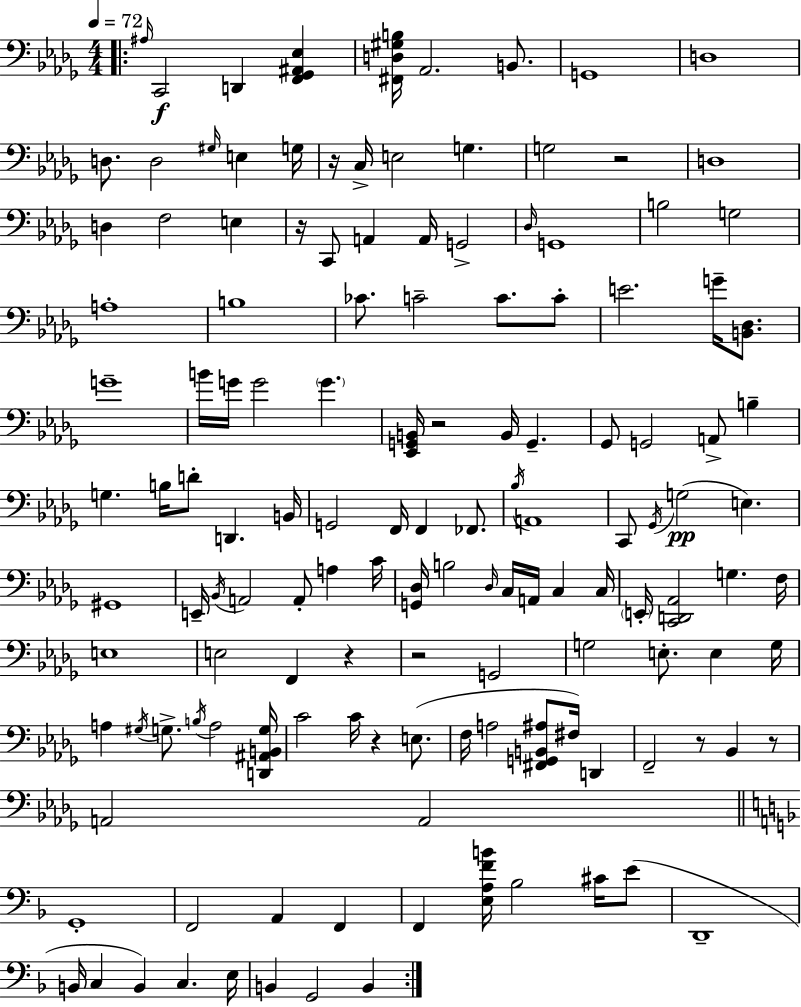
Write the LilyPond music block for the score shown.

{
  \clef bass
  \numericTimeSignature
  \time 4/4
  \key bes \minor
  \tempo 4 = 72
  \repeat volta 2 { \bar ".|:" \grace { ais16 }\f c,2 d,4 <f, ges, ais, ees>4 | <fis, d gis b>16 aes,2. b,8. | g,1 | d1 | \break d8. d2 \grace { gis16 } e4 g16 | r16 c16-> e2 g4. | g2 r2 | d1 | \break d4 f2 e4 | r16 c,8 a,4 a,16 g,2-> | \grace { des16 } g,1 | b2 g2 | \break a1-. | b1 | ces'8. c'2-- c'8. c'8-. | e'2. g'16-- <b, des>8. | \break g'1-- | b'16 g'16 g'2 \parenthesize g'4. | <ees, g, b,>16 r2 b,16 g,4.-- | ges,8 g,2 a,8-> b4-- | \break g4. b16 d'8-. d,4. b,16 | g,2 f,16 f,4 fes,8. | \acciaccatura { bes16 } a,1 | c,8 \acciaccatura { ges,16 }( g2\pp e4.) | \break gis,1 | e,16-- \acciaccatura { bes,16 } a,2 a,8-. a4 c'16 | <g, des>16 b2 \grace { des16 } c16 a,16 c4 c16 | \parenthesize e,16-. <c, d, aes,>2 g4. f16 | \break e1 | e2 f,4 r4 | r2 g,2 | g2 e8.-. e4 g16 | \break a4 \acciaccatura { gis16 } g8.-> \acciaccatura { b16 } a2 <d, ais, b, g>16 | c'2 c'16 r4 e8.( | f16 a2 <fis, g, b, ais>8 fis16) d,4 | f,2-- r8 bes,4 r8 | \break a,2 a,2 | \bar "||" \break \key f \major g,1-. | f,2 a,4 f,4 | f,4 <e a f' b'>16 bes2 cis'16 e'8( | d,1-- | \break b,16 c4 b,4) c4. e16 | b,4 g,2 b,4 | }
}